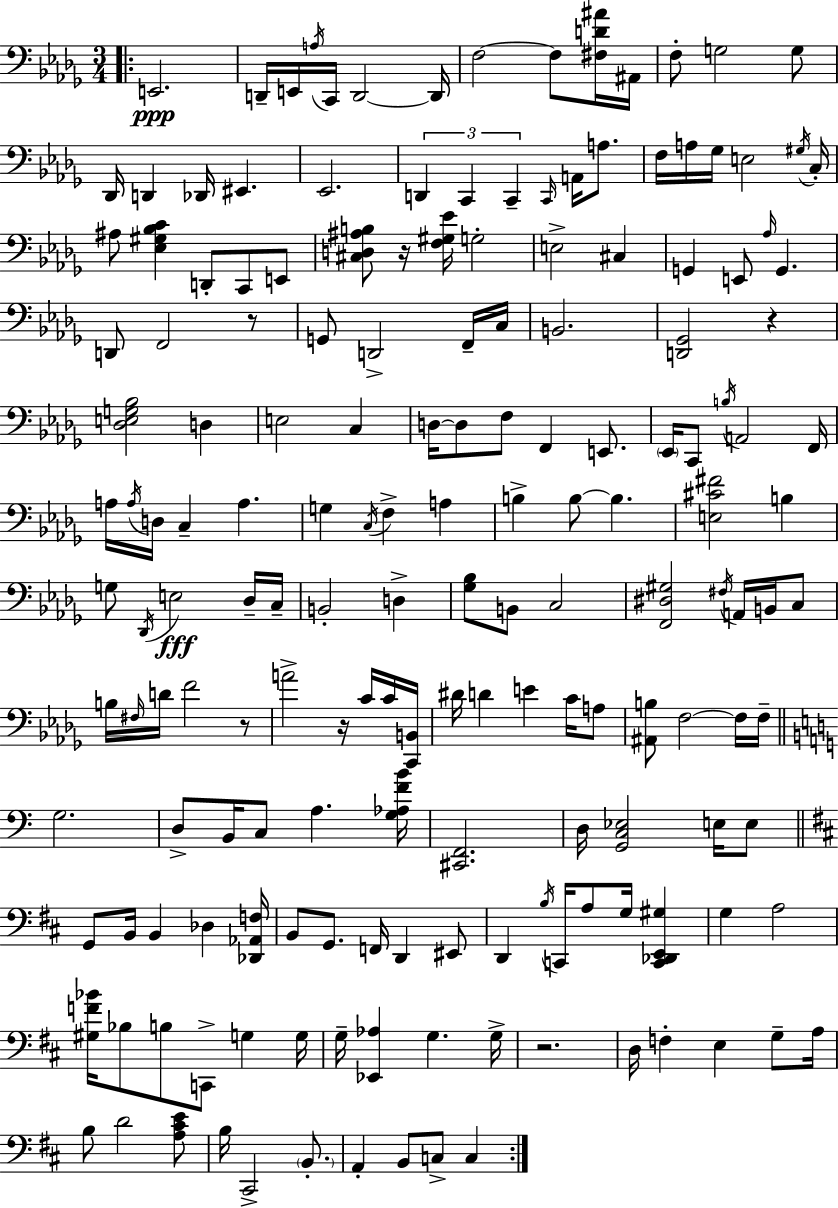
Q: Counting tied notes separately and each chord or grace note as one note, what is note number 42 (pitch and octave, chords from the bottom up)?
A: G2